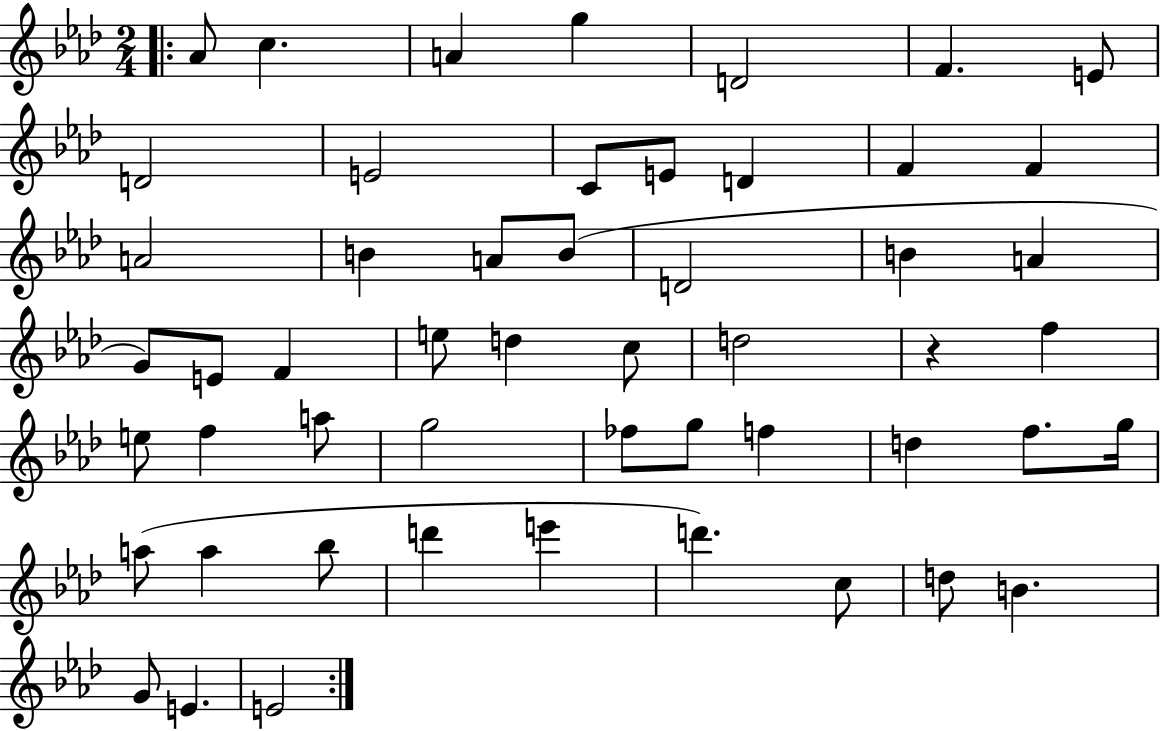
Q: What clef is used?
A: treble